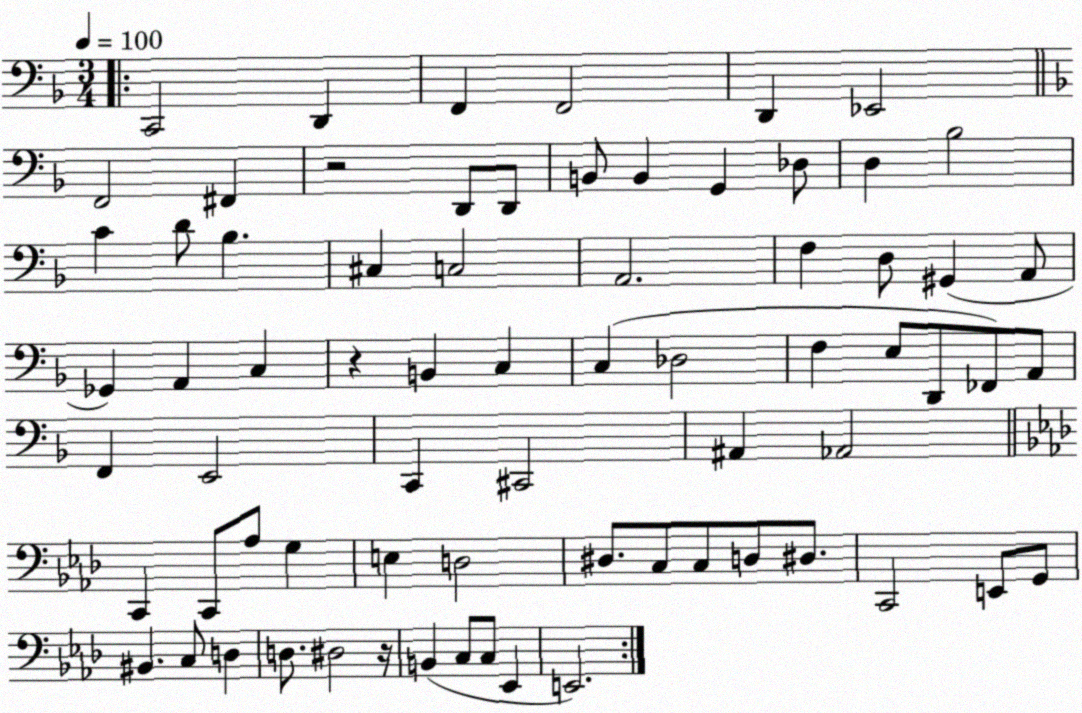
X:1
T:
M:3/4
L:1/8
Q:1/4=100
K:F clef=bass
|: C,,4 D,,2 | F,,2 F,,4 | D,,2 _E,,4 ||
K:F clef=bass
F,,4 ^F,,2 | z4 D,, D,, | =B,, =B,,2 G,,2 _D, | D,2 B,4 |
C2 D B,3 | ^C,2 =C,4 | A,,6 | F,2 D, (^G,,2 A,, |
_G,,2) A,,2 C,2 | z2 =B,,2 C,2 | (C,2 _D,4 | F,2 E, D,, _F,,) A,, |
F,,2 E,,4 | C,,2 ^C,,4 | ^A,,2 _A,,4 ||
K:Fm clef=bass
C,,2 C,, A, G,2 | =E,2 =D,4 | ^D,3/2 C, C, =D, ^D,3/2 | C,,4 =E,, G,, |
^B,,3 C, =D,2 | =D,3/2 ^D,4 z/2 | (=B,,2 C, C, E,,2 | =E,,6) :|